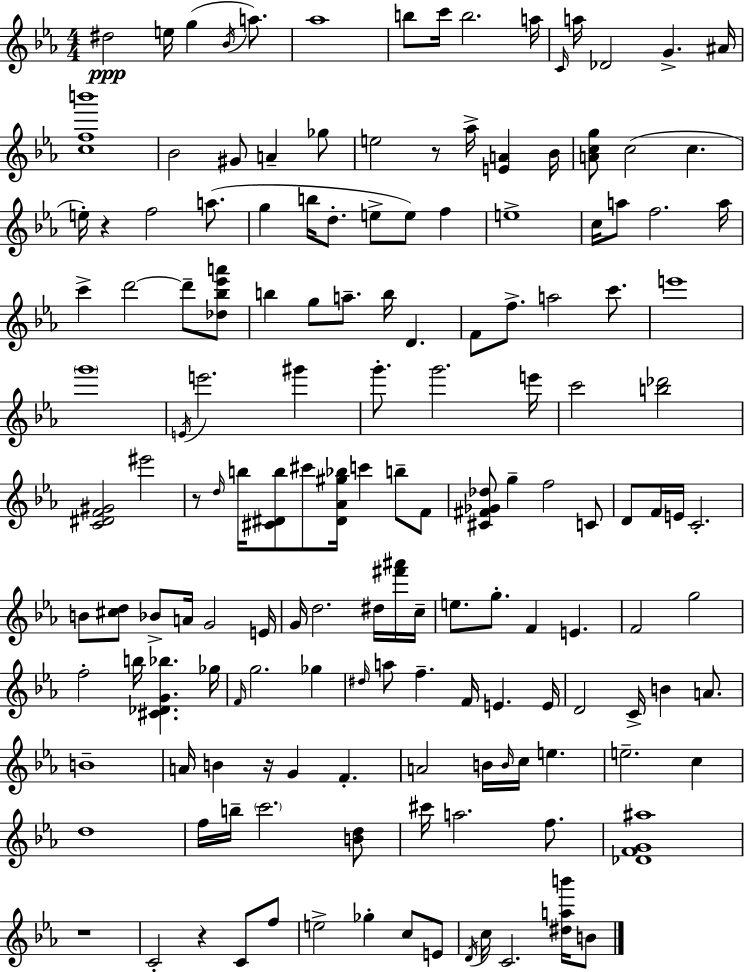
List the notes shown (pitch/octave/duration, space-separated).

D#5/h E5/s G5/q {Bb4/s} A5/e. Ab5/w B5/e C6/s B5/h. A5/s {C4/s} A5/s Db4/h G4/q. A#4/s [C5,F5,B6]/w Bb4/h G#4/e A4/q Gb5/e E5/h R/e Ab5/s [E4,A4]/q Bb4/s [A4,C5,G5]/e C5/h C5/q. E5/s R/q F5/h A5/e. G5/q B5/s D5/e. E5/e E5/e F5/q E5/w C5/s A5/e F5/h. A5/s C6/q D6/h D6/e [Db5,Bb5,Eb6,A6]/e B5/q G5/e A5/e. B5/s D4/q. F4/e F5/e. A5/h C6/e. E6/w G6/w {E4/s} E6/h. G#6/q G6/e. G6/h. E6/s C6/h [B5,Db6]/h [C4,D#4,F4,G#4]/h E#6/h R/e {D5/s} B5/s [C#4,D#4,B5]/e C#6/e [D#4,Ab4,G#5,Bb5]/s C6/q B5/e F4/e [C#4,F#4,Gb4,Db5]/e G5/q F5/h C4/e D4/e F4/s E4/s C4/h. B4/e [C#5,D5]/e Bb4/e A4/s G4/h E4/s G4/s D5/h. D#5/s [F#6,A#6]/s C5/s E5/e. G5/e. F4/q E4/q. F4/h G5/h F5/h B5/s [C#4,Db4,G4,Bb5]/q. Gb5/s {F4/s} G5/h. Gb5/q {D#5/s} A5/e F5/q. F4/s E4/q. E4/s D4/h C4/s B4/q A4/e. B4/w A4/s B4/q R/s G4/q F4/q. A4/h B4/s {B4/s} C5/s E5/q. E5/h. C5/q D5/w F5/s B5/s C6/h. [B4,D5]/e C#6/s A5/h. F5/e. [Db4,F4,G4,A#5]/w R/w C4/h R/q C4/e F5/e E5/h Gb5/q C5/e E4/e {D4/s} C5/s C4/h. [D#5,A5,B6]/s B4/e